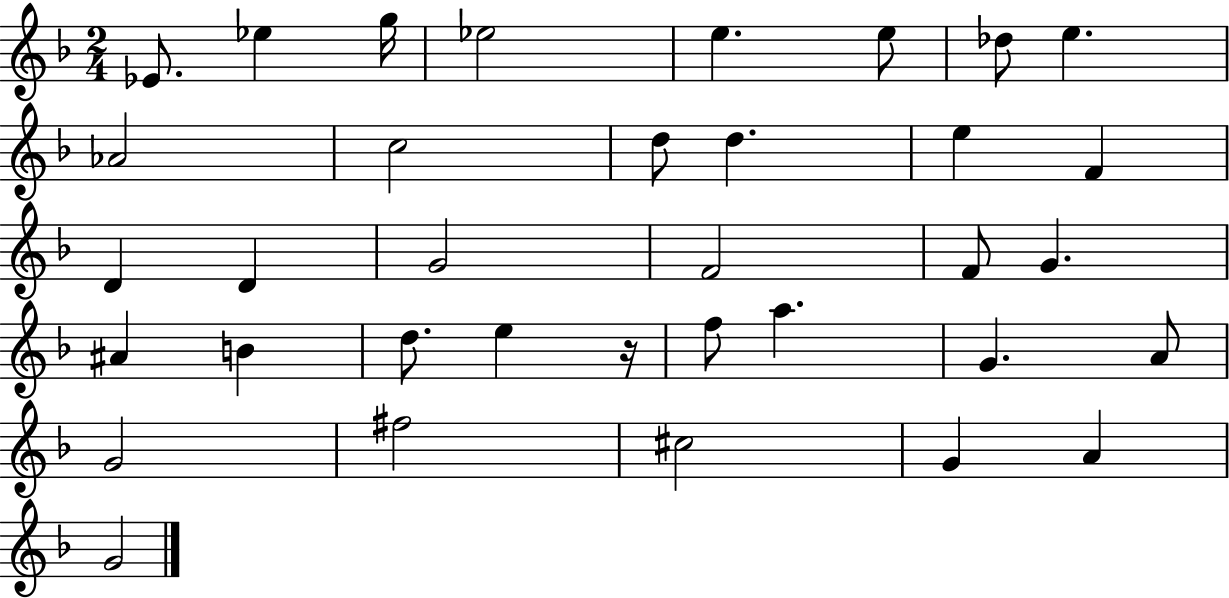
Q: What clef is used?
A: treble